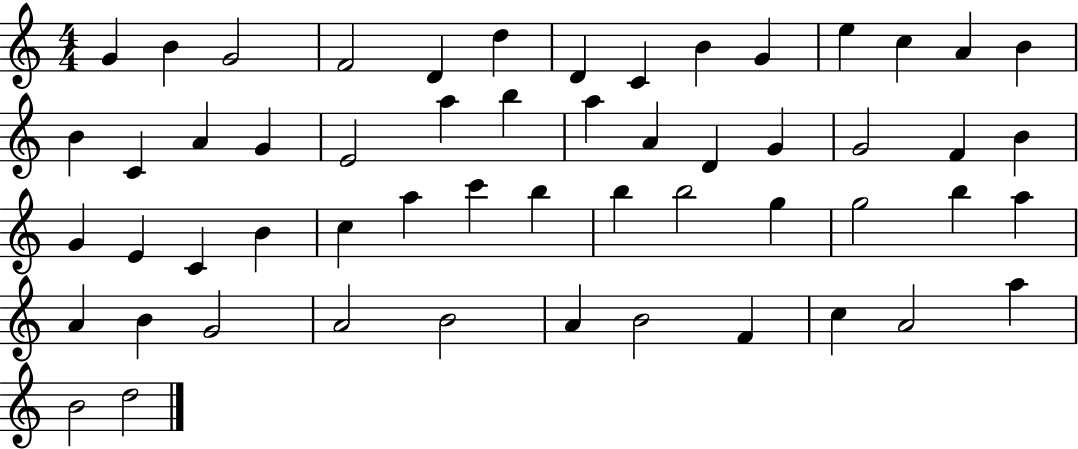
{
  \clef treble
  \numericTimeSignature
  \time 4/4
  \key c \major
  g'4 b'4 g'2 | f'2 d'4 d''4 | d'4 c'4 b'4 g'4 | e''4 c''4 a'4 b'4 | \break b'4 c'4 a'4 g'4 | e'2 a''4 b''4 | a''4 a'4 d'4 g'4 | g'2 f'4 b'4 | \break g'4 e'4 c'4 b'4 | c''4 a''4 c'''4 b''4 | b''4 b''2 g''4 | g''2 b''4 a''4 | \break a'4 b'4 g'2 | a'2 b'2 | a'4 b'2 f'4 | c''4 a'2 a''4 | \break b'2 d''2 | \bar "|."
}